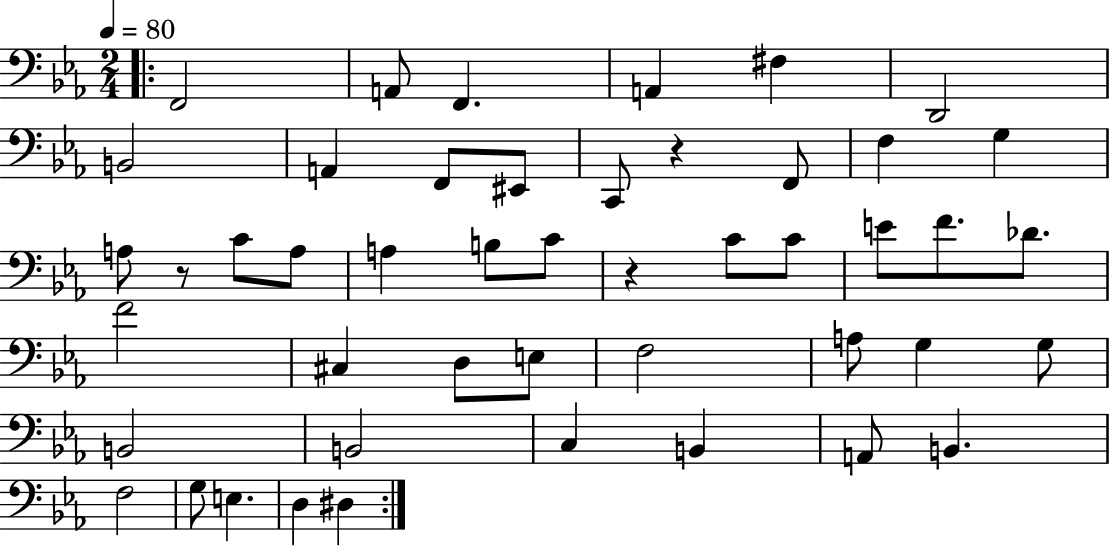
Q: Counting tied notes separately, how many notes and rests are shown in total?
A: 47